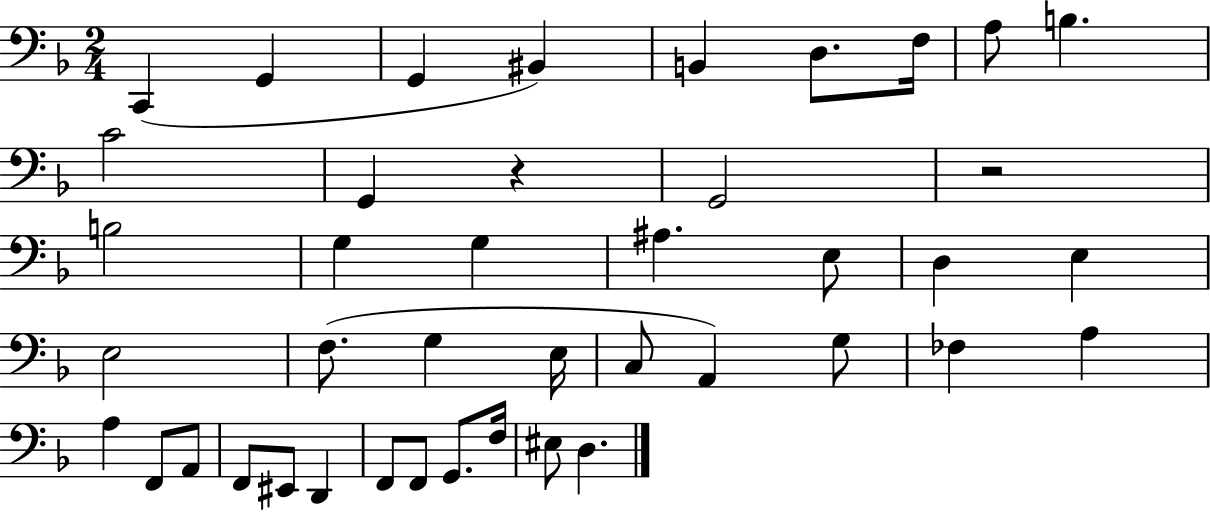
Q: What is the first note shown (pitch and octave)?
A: C2